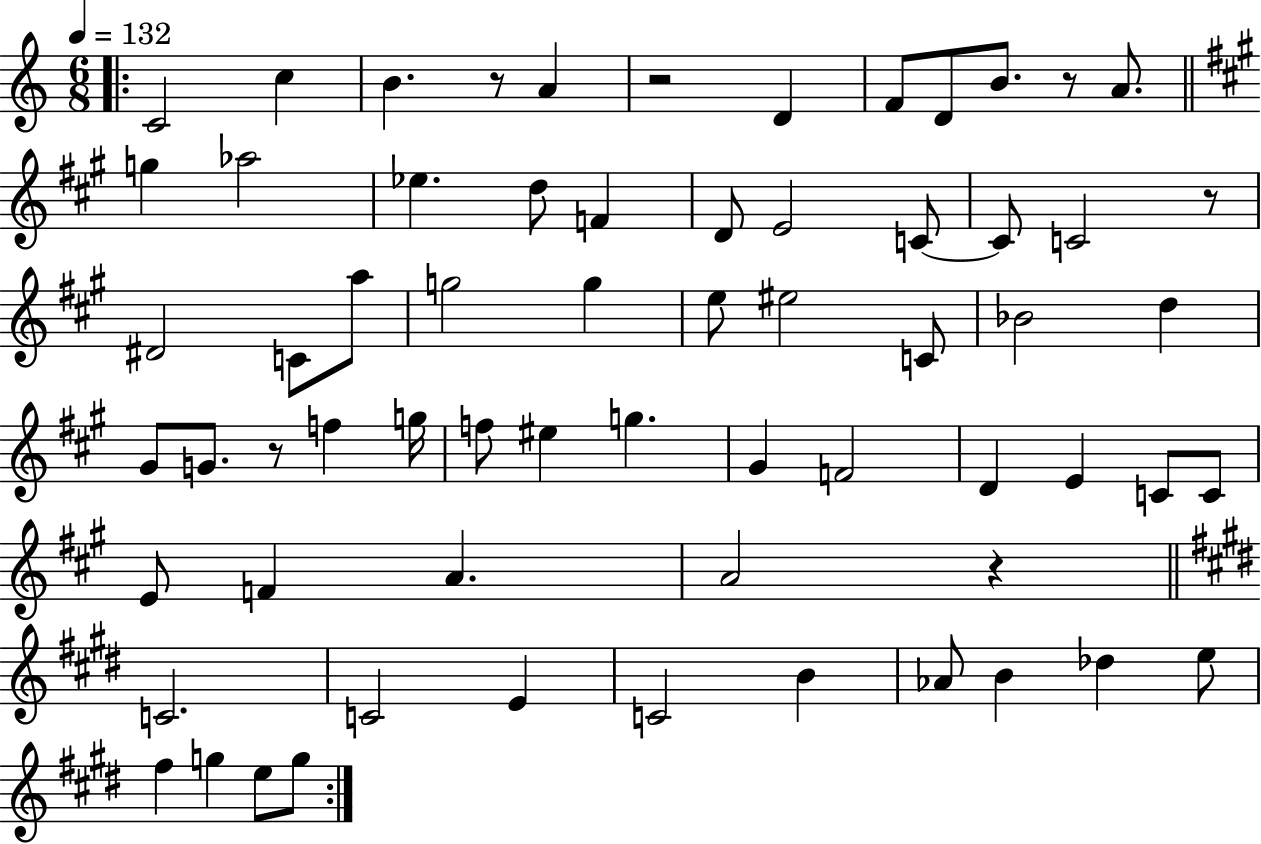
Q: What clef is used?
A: treble